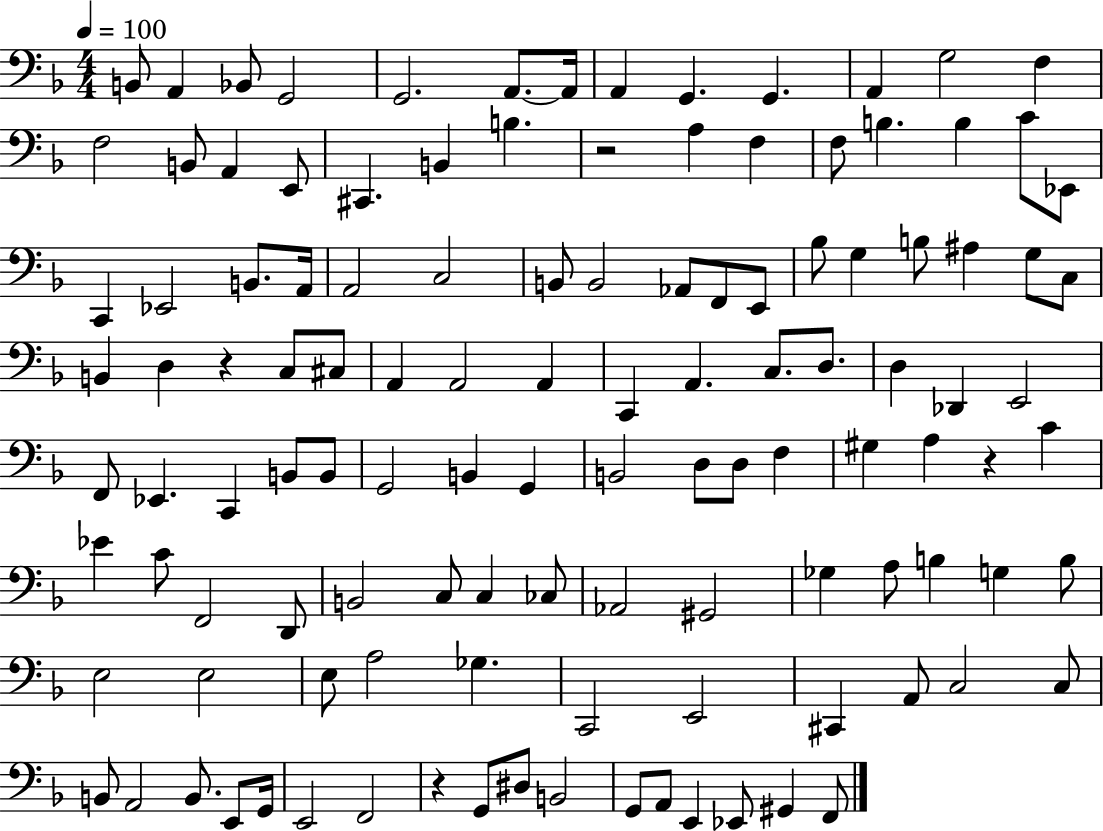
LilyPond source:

{
  \clef bass
  \numericTimeSignature
  \time 4/4
  \key f \major
  \tempo 4 = 100
  b,8 a,4 bes,8 g,2 | g,2. a,8.~ a,16 | a,4 g,4. g,4. | a,4 g2 f4 | \break f2 b,8 a,4 e,8 | cis,4. b,4 b4. | r2 a4 f4 | f8 b4. b4 c'8 ees,8 | \break c,4 ees,2 b,8. a,16 | a,2 c2 | b,8 b,2 aes,8 f,8 e,8 | bes8 g4 b8 ais4 g8 c8 | \break b,4 d4 r4 c8 cis8 | a,4 a,2 a,4 | c,4 a,4. c8. d8. | d4 des,4 e,2 | \break f,8 ees,4. c,4 b,8 b,8 | g,2 b,4 g,4 | b,2 d8 d8 f4 | gis4 a4 r4 c'4 | \break ees'4 c'8 f,2 d,8 | b,2 c8 c4 ces8 | aes,2 gis,2 | ges4 a8 b4 g4 b8 | \break e2 e2 | e8 a2 ges4. | c,2 e,2 | cis,4 a,8 c2 c8 | \break b,8 a,2 b,8. e,8 g,16 | e,2 f,2 | r4 g,8 dis8 b,2 | g,8 a,8 e,4 ees,8 gis,4 f,8 | \break \bar "|."
}